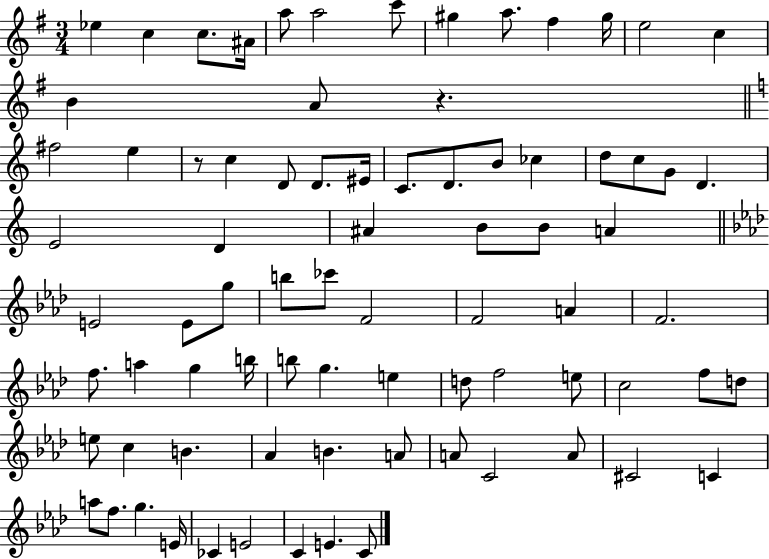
Eb5/q C5/q C5/e. A#4/s A5/e A5/h C6/e G#5/q A5/e. F#5/q G#5/s E5/h C5/q B4/q A4/e R/q. F#5/h E5/q R/e C5/q D4/e D4/e. E#4/s C4/e. D4/e. B4/e Cb5/q D5/e C5/e G4/e D4/q. E4/h D4/q A#4/q B4/e B4/e A4/q E4/h E4/e G5/e B5/e Cb6/e F4/h F4/h A4/q F4/h. F5/e. A5/q G5/q B5/s B5/e G5/q. E5/q D5/e F5/h E5/e C5/h F5/e D5/e E5/e C5/q B4/q. Ab4/q B4/q. A4/e A4/e C4/h A4/e C#4/h C4/q A5/e F5/e. G5/q. E4/s Cb4/q E4/h C4/q E4/q. C4/e